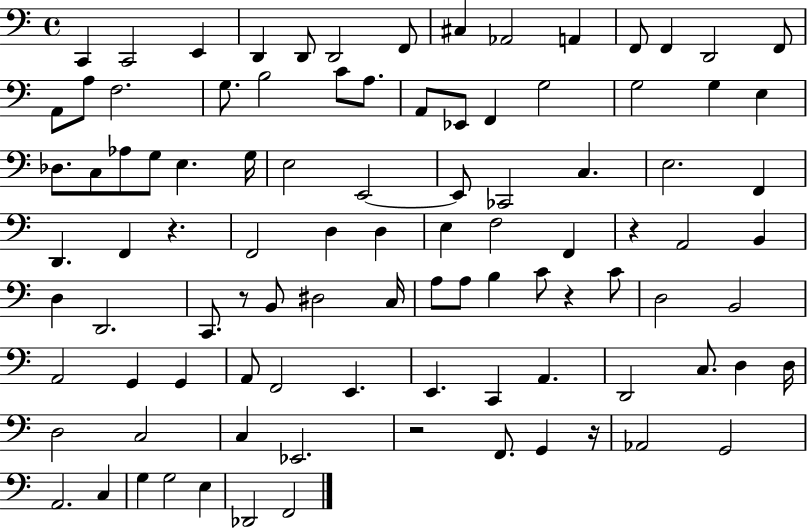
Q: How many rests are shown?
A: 6